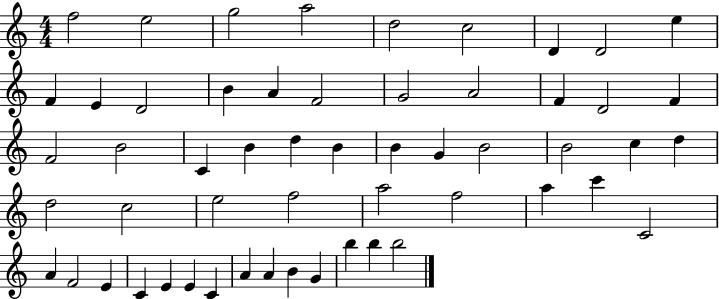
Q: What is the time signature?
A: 4/4